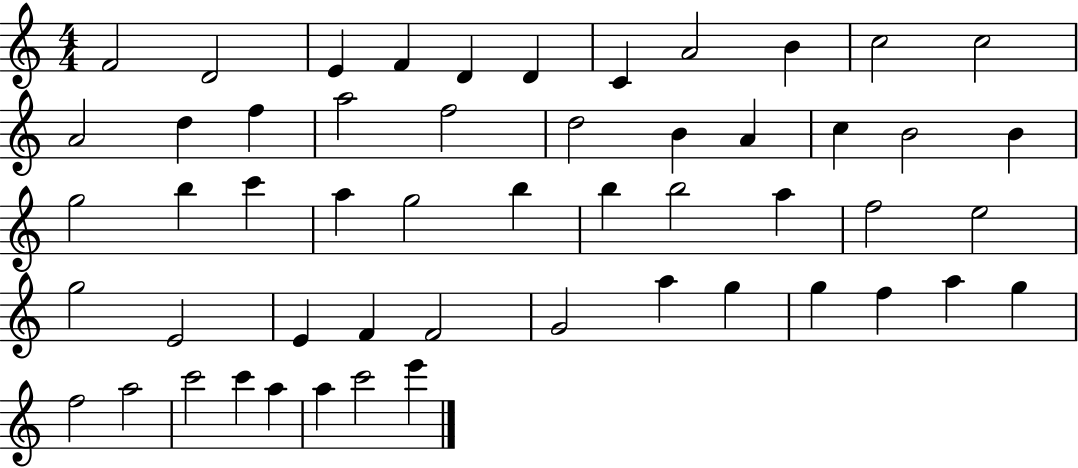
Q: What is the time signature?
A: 4/4